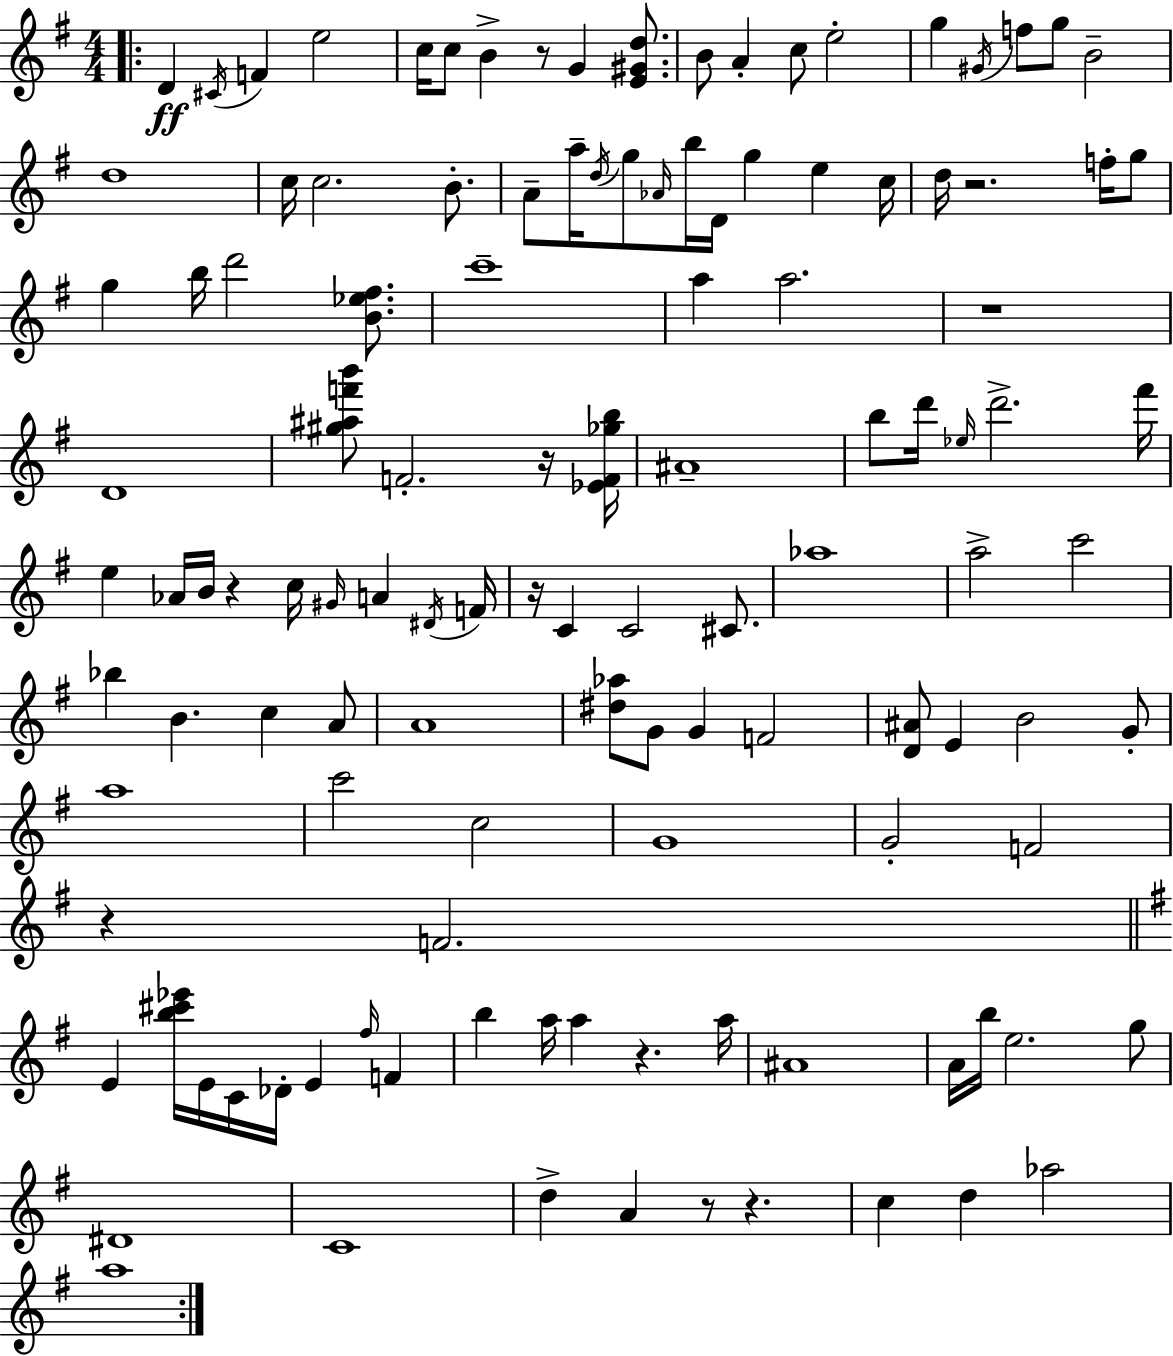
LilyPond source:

{
  \clef treble
  \numericTimeSignature
  \time 4/4
  \key g \major
  \repeat volta 2 { \bar ".|:" d'4\ff \acciaccatura { cis'16 } f'4 e''2 | c''16 c''8 b'4-> r8 g'4 <e' gis' d''>8. | b'8 a'4-. c''8 e''2-. | g''4 \acciaccatura { gis'16 } f''8 g''8 b'2-- | \break d''1 | c''16 c''2. b'8.-. | a'8-- a''16-- \acciaccatura { d''16 } g''8 \grace { aes'16 } b''16 d'16 g''4 e''4 c''16 | d''16 r2. f''16-. g''8 | \break g''4 b''16 d'''2 <b' ees'' fis''>8. | c'''1-- | a''4 a''2. | r1 | \break d'1 | <gis'' ais'' f''' b'''>8 f'2.-. r16 <ees' f' ges'' b''>16 | ais'1-- | b''8 d'''16 \grace { ees''16 } d'''2.-> fis'''16 | \break e''4 aes'16 b'16 r4 c''16 \grace { gis'16 } a'4 \acciaccatura { dis'16 } f'16 | r16 c'4 c'2 cis'8. | aes''1 | a''2-> c'''2 | \break bes''4 b'4. c''4 a'8 | a'1 | <dis'' aes''>8 g'8 g'4 f'2 | <d' ais'>8 e'4 b'2 g'8-. | \break a''1 | c'''2 c''2 | g'1 | g'2-. f'2 | \break r4 f'2. | \bar "||" \break \key g \major e'4 <b'' cis''' ees'''>16 e'16 c'16 des'16-. e'4 \grace { fis''16 } f'4 | b''4 a''16 a''4 r4. a''16 | ais'1 | a'16 b''16 e''2. g''8 | \break dis'1 | c'1 | d''4-> a'4 r8 r4. | c''4 d''4 aes''2 | \break a''1 | }
}